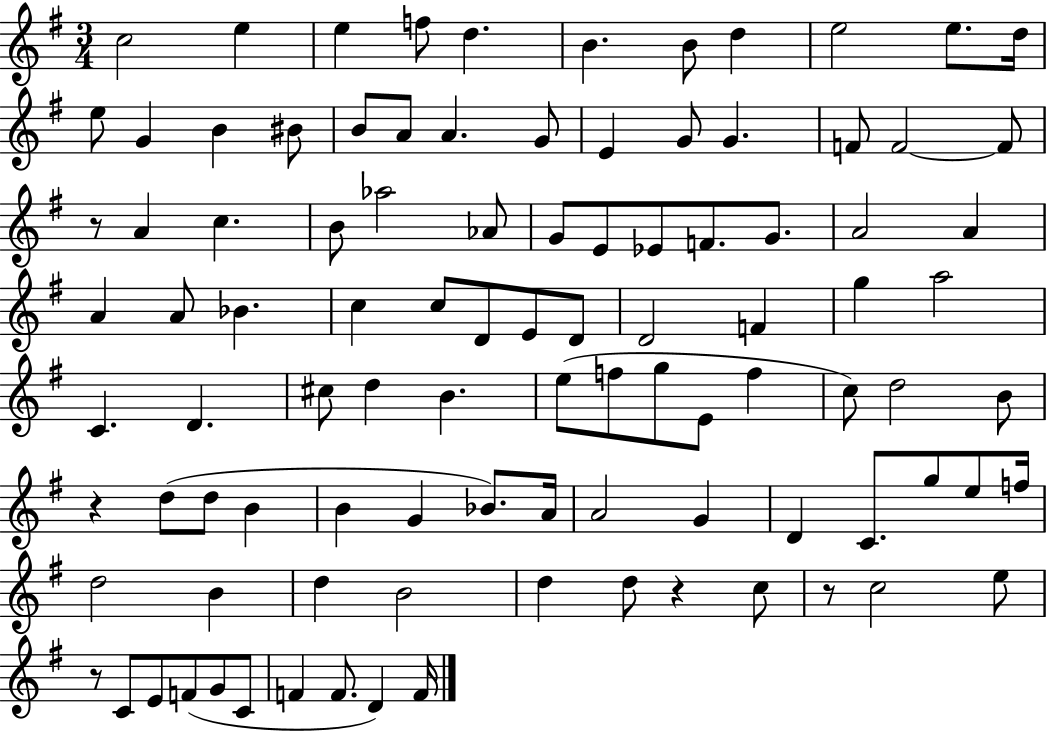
C5/h E5/q E5/q F5/e D5/q. B4/q. B4/e D5/q E5/h E5/e. D5/s E5/e G4/q B4/q B#4/e B4/e A4/e A4/q. G4/e E4/q G4/e G4/q. F4/e F4/h F4/e R/e A4/q C5/q. B4/e Ab5/h Ab4/e G4/e E4/e Eb4/e F4/e. G4/e. A4/h A4/q A4/q A4/e Bb4/q. C5/q C5/e D4/e E4/e D4/e D4/h F4/q G5/q A5/h C4/q. D4/q. C#5/e D5/q B4/q. E5/e F5/e G5/e E4/e F5/q C5/e D5/h B4/e R/q D5/e D5/e B4/q B4/q G4/q Bb4/e. A4/s A4/h G4/q D4/q C4/e. G5/e E5/e F5/s D5/h B4/q D5/q B4/h D5/q D5/e R/q C5/e R/e C5/h E5/e R/e C4/e E4/e F4/e G4/e C4/e F4/q F4/e. D4/q F4/s